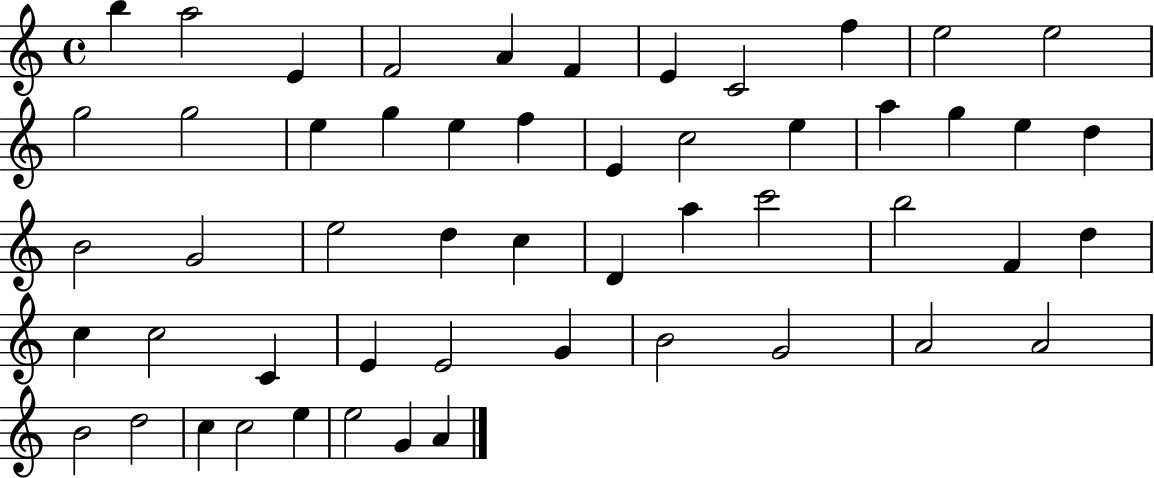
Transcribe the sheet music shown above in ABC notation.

X:1
T:
M:C
L:1/8
K:C
b2 a4 E2 | F4 A2 F2 | E2 C4 f2 | e4 e4 |
g4 g4 | e2 g2 e2 f2 | E2 c4 e2 | a2 g2 e2 d2 |
B4 G4 | e4 d2 c2 | D2 a2 c'4 | b4 F2 d2 |
c2 c4 C2 | E2 E4 G2 | B4 G4 | A4 A4 |
B4 d4 | c2 c4 e2 | e4 G2 A2 |]